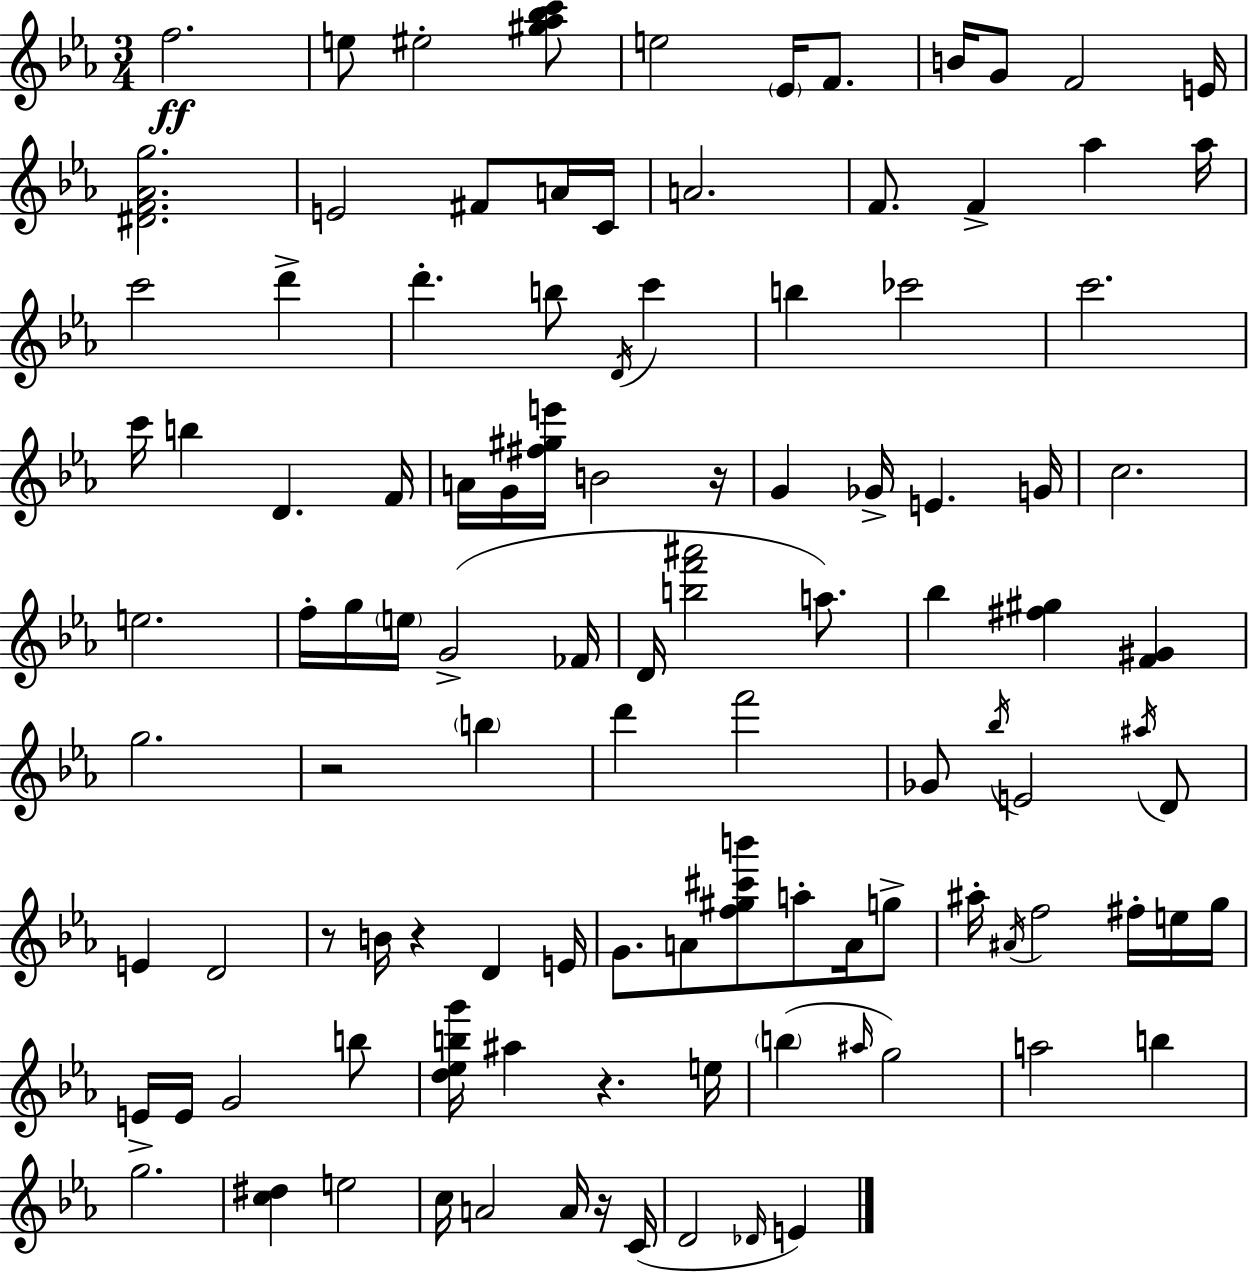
{
  \clef treble
  \numericTimeSignature
  \time 3/4
  \key ees \major
  f''2.\ff | e''8 eis''2-. <gis'' aes'' bes'' c'''>8 | e''2 \parenthesize ees'16 f'8. | b'16 g'8 f'2 e'16 | \break <dis' f' aes' g''>2. | e'2 fis'8 a'16 c'16 | a'2. | f'8. f'4-> aes''4 aes''16 | \break c'''2 d'''4-> | d'''4.-. b''8 \acciaccatura { d'16 } c'''4 | b''4 ces'''2 | c'''2. | \break c'''16 b''4 d'4. f'16 | a'16 g'16 <fis'' gis'' e'''>16 b'2 r16 | g'4 ges'16-> e'4. g'16 | c''2. | \break e''2. | f''16-. g''16 \parenthesize e''16 g'2->( fes'16 | d'16 <b'' f''' ais'''>2 a''8.) | bes''4 <fis'' gis''>4 <f' gis'>4 | \break g''2. | r2 \parenthesize b''4 | d'''4 f'''2 | ges'8 \acciaccatura { bes''16 } e'2 \acciaccatura { ais''16 } d'8 | \break e'4 d'2 | r8 b'16 r4 d'4 e'16 | g'8. a'8 <f'' gis'' cis''' b'''>8 a''8-. a'16 g''8-> | ais''16-. \acciaccatura { ais'16 } f''2 fis''16-. e''16 g''16 | \break e'16-> e'16 g'2 b''8 | <d'' ees'' b'' g'''>16 ais''4 r4. e''16 | \parenthesize b''4( \grace { ais''16 } g''2) | a''2 b''4 | \break g''2. | <c'' dis''>4 e''2 | c''16 a'2 a'16 r16 c'16( | d'2 \grace { des'16 } e'4) | \break \bar "|."
}